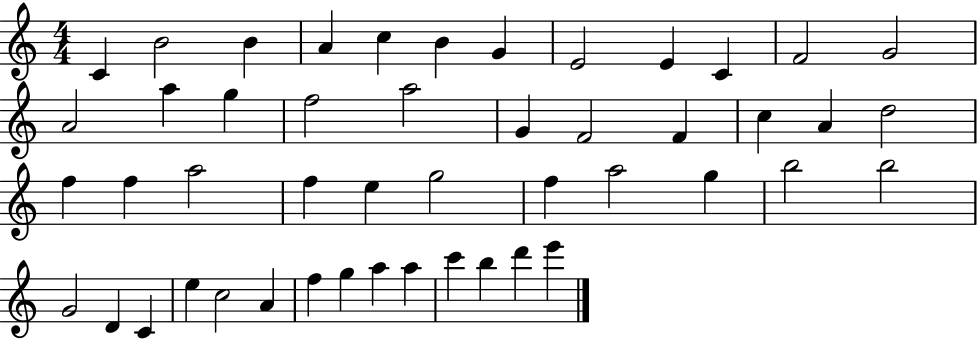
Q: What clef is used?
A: treble